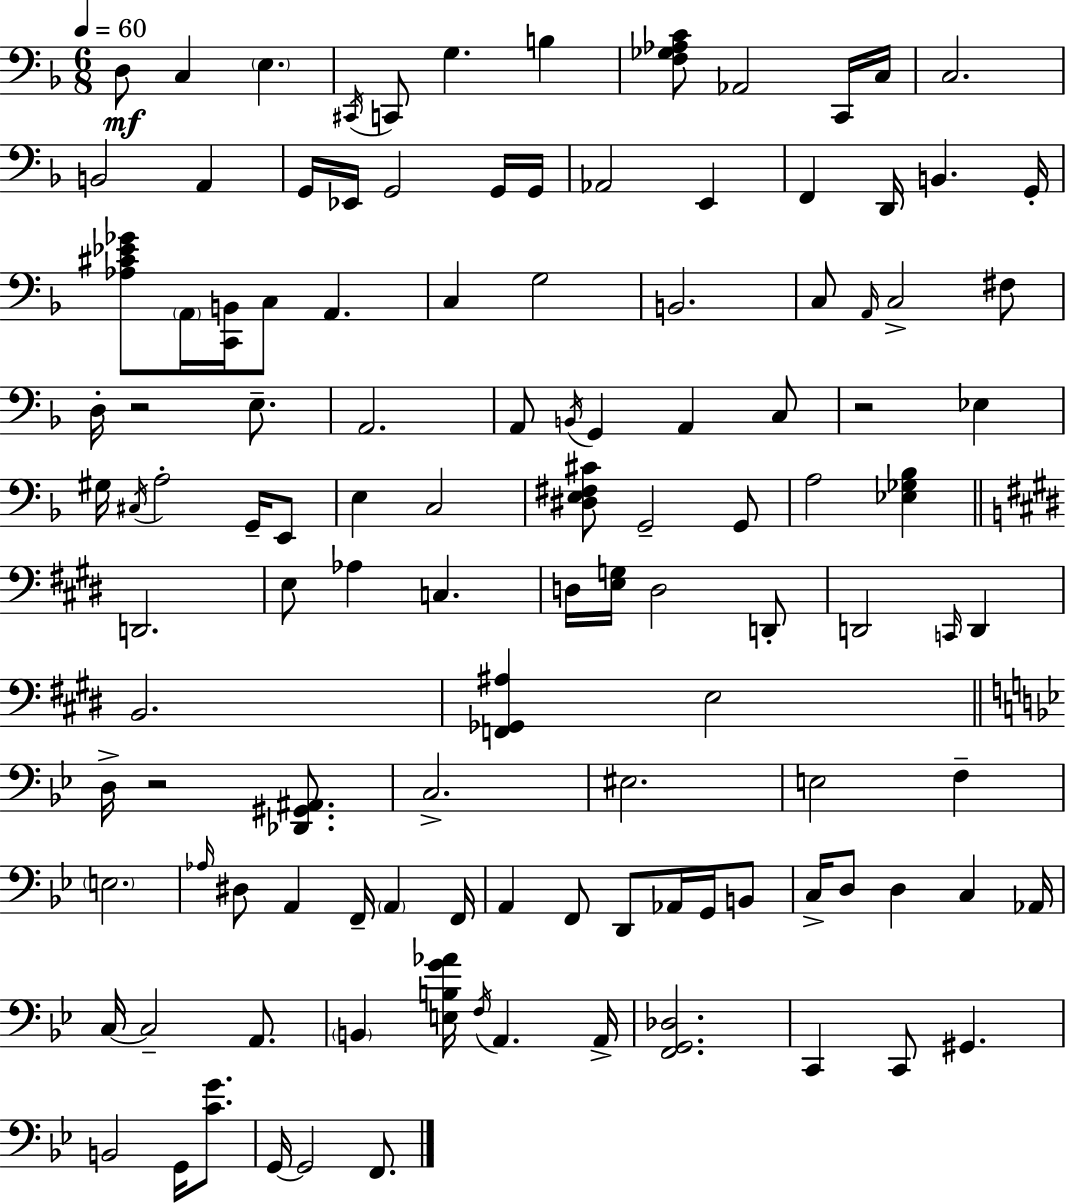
X:1
T:
M:6/8
L:1/8
Q:1/4=60
K:F clef=bass
!mf!D, C,2 E,3 | {/^C,,/2} =C,, G,3 =B,2 | [F,_G,_A,C] _A,,4 C,,/2 C,/2 | C,6 |
=B,,4 A,,2 | G,,/2 _E,,/2 G,,4 G,,/2 G,,/2 | _A,,4 E,,2 | F,,2 D,,/2 =B,,3 .G,,/2 |
[_A,^C_E_G] =A,,/2 [=C,,=B,,]/2 =C, =A,,3 | C,2 G,4 | =B,,6 | C, {A,,/2} !accent!C,4 ^F, |
.D,/2 z4 !tenuto!E,3/2 | A,,6 | A,, {/=B,,/2} G,,2 A,,2 C, | z4 _E,2 |
^G,/2 {/^C,/2} .A,4 !tenuto!=G,,/2 E,, | E,2 C,4 | [^D,E,^F,^C] !tenuto!G,,4 G,, | A,4 [_E,_G,B,]2 ||
K:E clef=bass
=D,,6 | E, _A,2 =C,3 | =D,/2 [E,=G,]/2 =D,4 .=D,, | =D,,4 {=C,,/2} =D,,2 |
B,,6 | [=F,,_G,,^A,]2 E,4 ||
K:Bb clef=bass
!accent!D,/2 z4 [_D,,^G,,^A,,]3/2 | !accent!C,6 | ^E,6 | =E,4 !tenuto!F,2 |
=E,6 | {_A,/2} ^D, =A,,2 !tenuto!F,,/2 =A,,2 F,,/2 | A,,2 F,, D,, _A,,/2 G,,/2 =B,, | !accent!C,/2 D, D,2 C,2 _A,,/2 |
C,/2- !tenuto!C,4 A,,3/2 | =B,,2 [=E,=B,G_A]/2 {/F,/2} =A,,3 !accent!=A,,/2 | [F,,G,,_D,]6 | C,,2 C,, ^G,,3 |
=B,,4 G,,/2 [CG]3/2 | G,,/2- G,,4 F,,3/2 |]